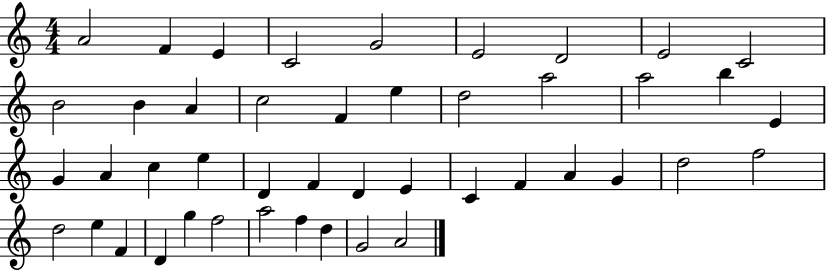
{
  \clef treble
  \numericTimeSignature
  \time 4/4
  \key c \major
  a'2 f'4 e'4 | c'2 g'2 | e'2 d'2 | e'2 c'2 | \break b'2 b'4 a'4 | c''2 f'4 e''4 | d''2 a''2 | a''2 b''4 e'4 | \break g'4 a'4 c''4 e''4 | d'4 f'4 d'4 e'4 | c'4 f'4 a'4 g'4 | d''2 f''2 | \break d''2 e''4 f'4 | d'4 g''4 f''2 | a''2 f''4 d''4 | g'2 a'2 | \break \bar "|."
}